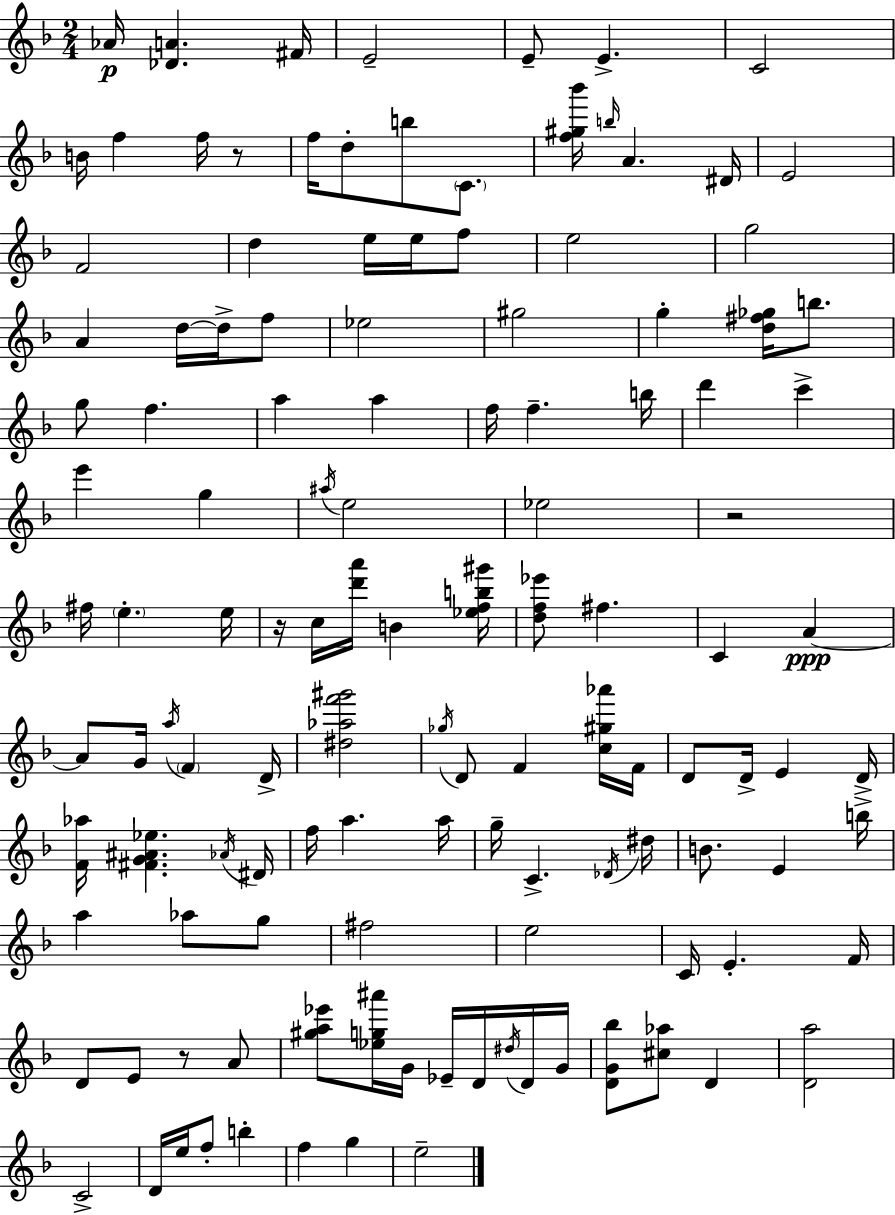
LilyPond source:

{
  \clef treble
  \numericTimeSignature
  \time 2/4
  \key d \minor
  aes'16\p <des' a'>4. fis'16 | e'2-- | e'8-- e'4.-> | c'2 | \break b'16 f''4 f''16 r8 | f''16 d''8-. b''8 \parenthesize c'8. | <f'' gis'' bes'''>16 \grace { b''16 } a'4. dis'16 | e'2 | \break f'2 | d''4 e''16 e''16 f''8 | e''2 | g''2 | \break a'4 d''16~ d''16-> f''8 | ees''2 | gis''2 | g''4-. <d'' fis'' ges''>16 b''8. | \break g''8 f''4. | a''4 a''4 | f''16 f''4.-- b''16 | d'''4 c'''4-> | \break e'''4 g''4 | \acciaccatura { ais''16 } e''2 | ees''2 | r2 | \break fis''16 \parenthesize e''4.-. e''16 | r16 c''16 <d''' a'''>16 b'4 <ees'' f'' b'' gis'''>16 | <d'' f'' ees'''>8 fis''4. | c'4 a'4~\ppp | \break a'8 g'16 \acciaccatura { a''16 } \parenthesize f'4 d'16-> | <dis'' aes'' f''' gis'''>2 | \acciaccatura { ges''16 } d'8 f'4 <c'' gis'' aes'''>16 f'16 | d'8 d'16-> e'4 d'16-> | \break <f' aes''>16 <fis' g' ais' ees''>4. \acciaccatura { aes'16 } dis'16 | f''16 a''4. a''16 | g''16-- c'4.-> \acciaccatura { des'16 } dis''16 | b'8. e'4 b''16-> | \break a''4 aes''8 g''8 | fis''2 | e''2 | c'16 e'4.-. f'16 | \break d'8 e'8 r8 a'8 | <gis'' a'' ees'''>8 <ees'' g'' ais'''>16 g'16 ees'16-- d'16 \acciaccatura { dis''16 } d'16 g'16 | <d' g' bes''>8 <cis'' aes''>8 d'4 | <d' a''>2 | \break c'2-> | d'16 e''16 f''8-. b''4-. | f''4 g''4 | e''2-- | \break \bar "|."
}